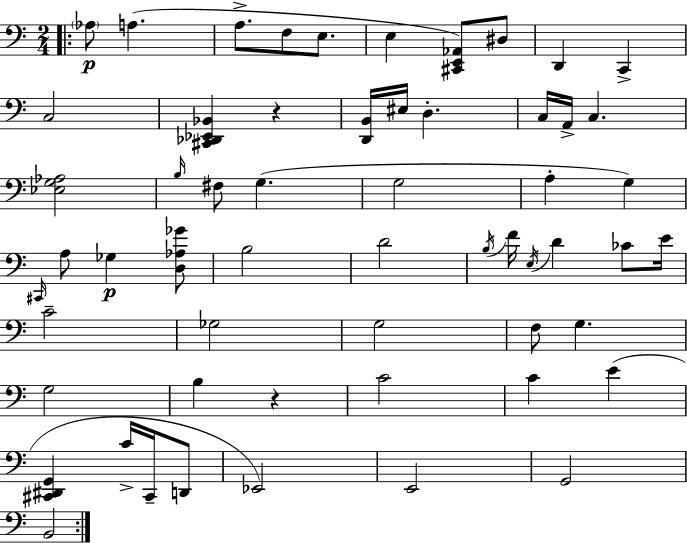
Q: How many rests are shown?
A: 2